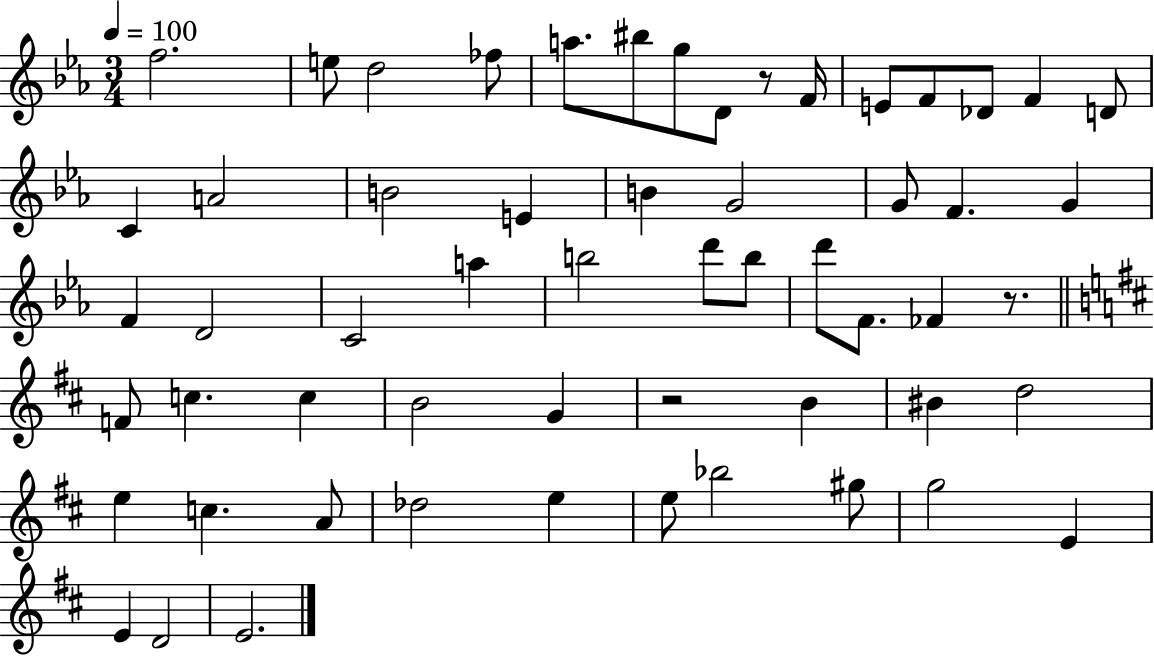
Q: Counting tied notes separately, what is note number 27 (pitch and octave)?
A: A5